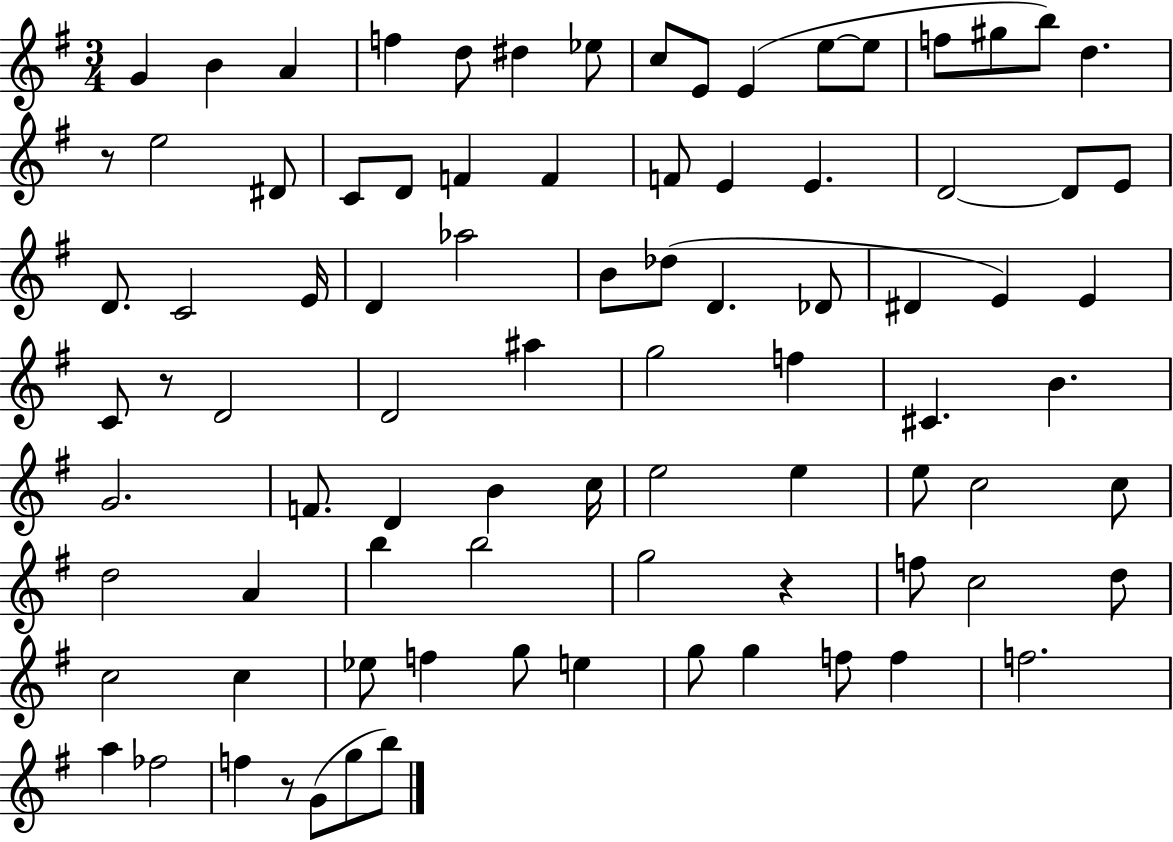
X:1
T:
M:3/4
L:1/8
K:G
G2 B2 A2 | =f2 d ^d2 _e | c E (E2 e- e | =f ^g b) d3 |
z e4 ^D | C D =F2 =F2 | =F E2 E3 | D4- D E |
D3/2 C4 E/2 | D2 _a4 | B (_d =D3 _D | ^D2 E2) E2 |
C z D4 | D4 ^a2 | g4 =f2 | ^C3 B3 |
G6 | =F3/2 D2 B2 c/2 | e4 e2 | e c4 c |
d4 A2 | b2 b4 | g4 z2 | =f c4 d |
c4 c2 | _e =f2 g =e2 | g g2 =f =f2 | =f6 |
a2 _f4 | =f2 z (G g b) |]